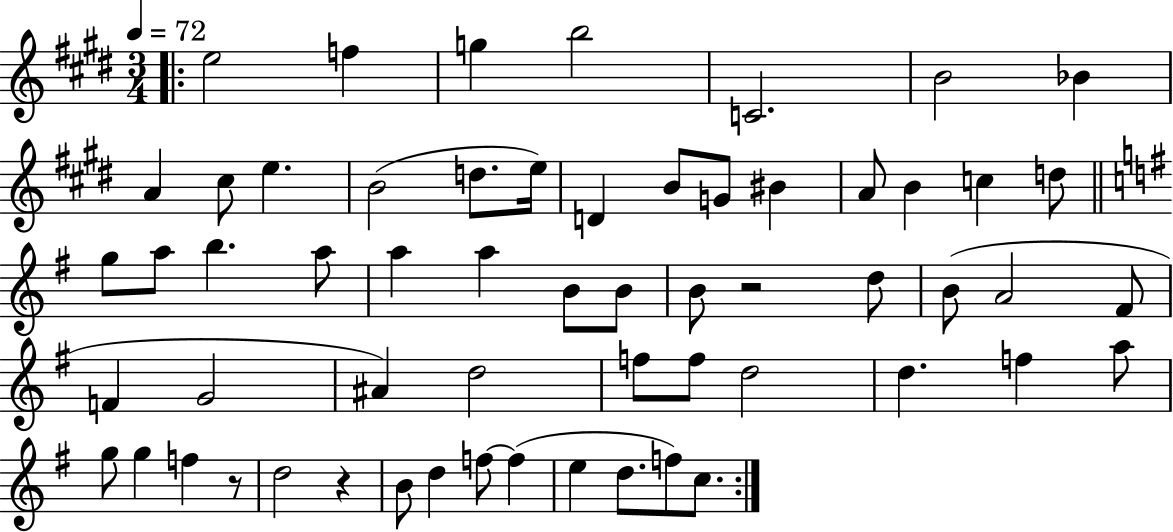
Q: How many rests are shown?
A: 3